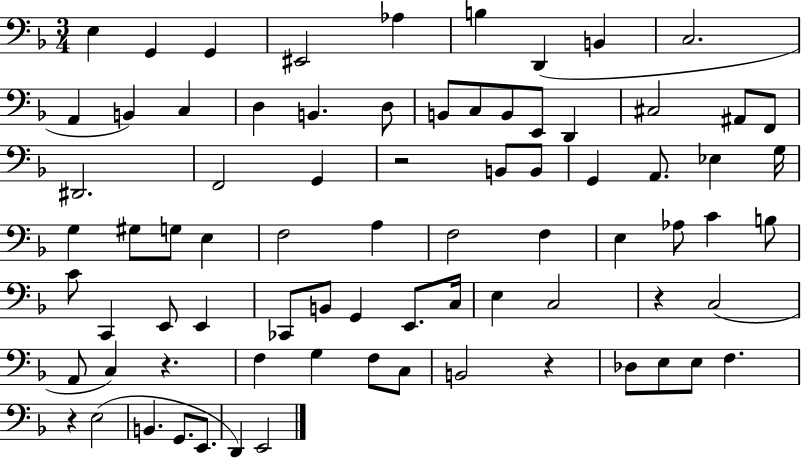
E3/q G2/q G2/q E#2/h Ab3/q B3/q D2/q B2/q C3/h. A2/q B2/q C3/q D3/q B2/q. D3/e B2/e C3/e B2/e E2/e D2/q C#3/h A#2/e F2/e D#2/h. F2/h G2/q R/h B2/e B2/e G2/q A2/e. Eb3/q G3/s G3/q G#3/e G3/e E3/q F3/h A3/q F3/h F3/q E3/q Ab3/e C4/q B3/e C4/e C2/q E2/e E2/q Cb2/e B2/e G2/q E2/e. C3/s E3/q C3/h R/q C3/h A2/e C3/q R/q. F3/q G3/q F3/e C3/e B2/h R/q Db3/e E3/e E3/e F3/q. R/q E3/h B2/q. G2/e. E2/e. D2/q E2/h